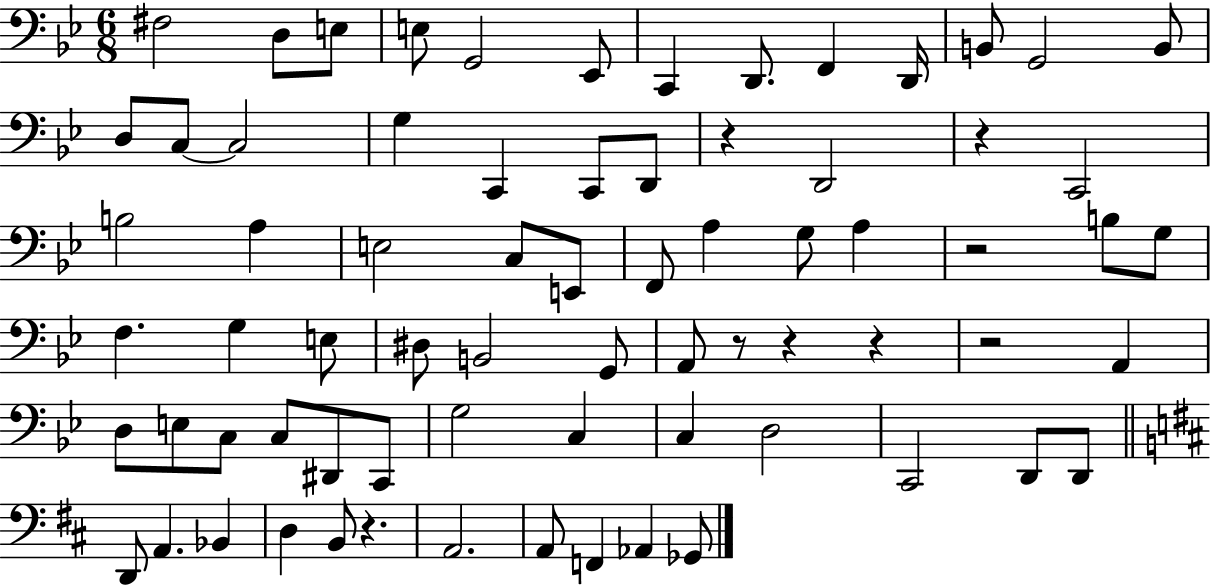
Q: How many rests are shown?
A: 8